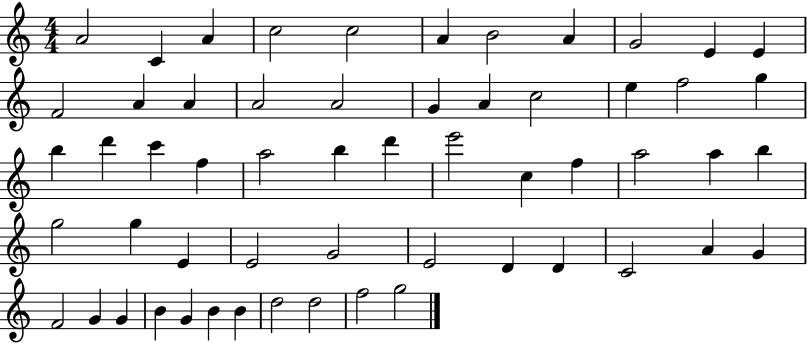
X:1
T:
M:4/4
L:1/8
K:C
A4 C2 A2 | c4 c4 | A2 B4 A2 | G4 E2 E2 |
F4 A2 A2 | A4 A4 | G2 A2 c4 | e2 f4 g2 |
b2 d'2 c'2 f2 | a4 b2 d'2 | e'4 c2 f2 | a4 a2 b2 |
g4 g2 E2 | E4 G4 | E4 D2 D2 | C4 A2 G2 |
F4 G2 G2 | B2 G2 B2 B2 | d4 d4 | f4 g4 |]